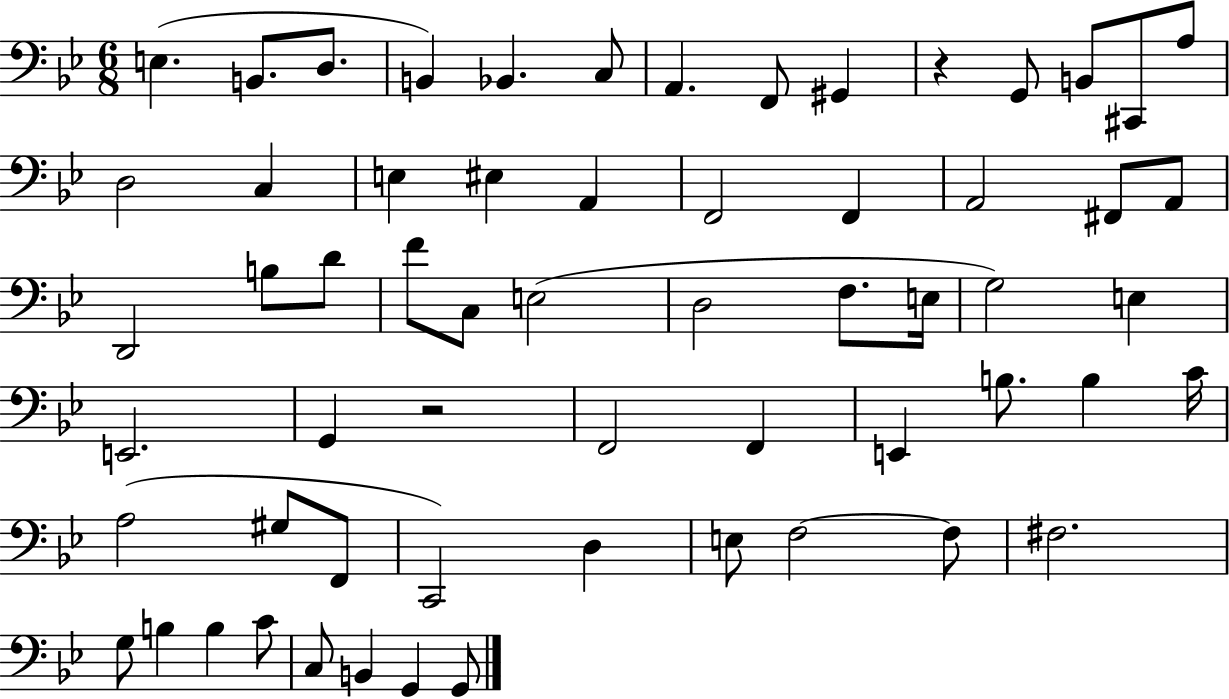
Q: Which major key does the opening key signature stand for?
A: Bb major